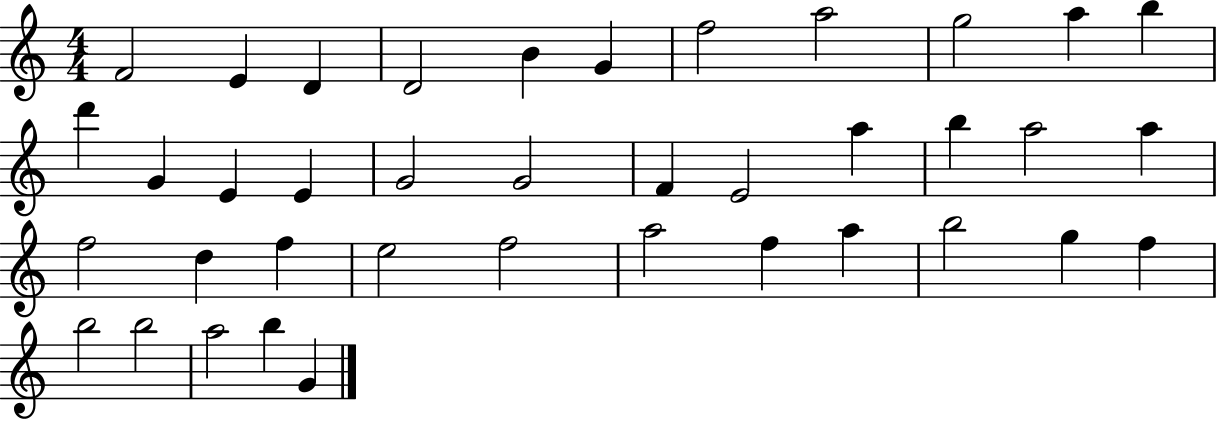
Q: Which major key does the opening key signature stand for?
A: C major